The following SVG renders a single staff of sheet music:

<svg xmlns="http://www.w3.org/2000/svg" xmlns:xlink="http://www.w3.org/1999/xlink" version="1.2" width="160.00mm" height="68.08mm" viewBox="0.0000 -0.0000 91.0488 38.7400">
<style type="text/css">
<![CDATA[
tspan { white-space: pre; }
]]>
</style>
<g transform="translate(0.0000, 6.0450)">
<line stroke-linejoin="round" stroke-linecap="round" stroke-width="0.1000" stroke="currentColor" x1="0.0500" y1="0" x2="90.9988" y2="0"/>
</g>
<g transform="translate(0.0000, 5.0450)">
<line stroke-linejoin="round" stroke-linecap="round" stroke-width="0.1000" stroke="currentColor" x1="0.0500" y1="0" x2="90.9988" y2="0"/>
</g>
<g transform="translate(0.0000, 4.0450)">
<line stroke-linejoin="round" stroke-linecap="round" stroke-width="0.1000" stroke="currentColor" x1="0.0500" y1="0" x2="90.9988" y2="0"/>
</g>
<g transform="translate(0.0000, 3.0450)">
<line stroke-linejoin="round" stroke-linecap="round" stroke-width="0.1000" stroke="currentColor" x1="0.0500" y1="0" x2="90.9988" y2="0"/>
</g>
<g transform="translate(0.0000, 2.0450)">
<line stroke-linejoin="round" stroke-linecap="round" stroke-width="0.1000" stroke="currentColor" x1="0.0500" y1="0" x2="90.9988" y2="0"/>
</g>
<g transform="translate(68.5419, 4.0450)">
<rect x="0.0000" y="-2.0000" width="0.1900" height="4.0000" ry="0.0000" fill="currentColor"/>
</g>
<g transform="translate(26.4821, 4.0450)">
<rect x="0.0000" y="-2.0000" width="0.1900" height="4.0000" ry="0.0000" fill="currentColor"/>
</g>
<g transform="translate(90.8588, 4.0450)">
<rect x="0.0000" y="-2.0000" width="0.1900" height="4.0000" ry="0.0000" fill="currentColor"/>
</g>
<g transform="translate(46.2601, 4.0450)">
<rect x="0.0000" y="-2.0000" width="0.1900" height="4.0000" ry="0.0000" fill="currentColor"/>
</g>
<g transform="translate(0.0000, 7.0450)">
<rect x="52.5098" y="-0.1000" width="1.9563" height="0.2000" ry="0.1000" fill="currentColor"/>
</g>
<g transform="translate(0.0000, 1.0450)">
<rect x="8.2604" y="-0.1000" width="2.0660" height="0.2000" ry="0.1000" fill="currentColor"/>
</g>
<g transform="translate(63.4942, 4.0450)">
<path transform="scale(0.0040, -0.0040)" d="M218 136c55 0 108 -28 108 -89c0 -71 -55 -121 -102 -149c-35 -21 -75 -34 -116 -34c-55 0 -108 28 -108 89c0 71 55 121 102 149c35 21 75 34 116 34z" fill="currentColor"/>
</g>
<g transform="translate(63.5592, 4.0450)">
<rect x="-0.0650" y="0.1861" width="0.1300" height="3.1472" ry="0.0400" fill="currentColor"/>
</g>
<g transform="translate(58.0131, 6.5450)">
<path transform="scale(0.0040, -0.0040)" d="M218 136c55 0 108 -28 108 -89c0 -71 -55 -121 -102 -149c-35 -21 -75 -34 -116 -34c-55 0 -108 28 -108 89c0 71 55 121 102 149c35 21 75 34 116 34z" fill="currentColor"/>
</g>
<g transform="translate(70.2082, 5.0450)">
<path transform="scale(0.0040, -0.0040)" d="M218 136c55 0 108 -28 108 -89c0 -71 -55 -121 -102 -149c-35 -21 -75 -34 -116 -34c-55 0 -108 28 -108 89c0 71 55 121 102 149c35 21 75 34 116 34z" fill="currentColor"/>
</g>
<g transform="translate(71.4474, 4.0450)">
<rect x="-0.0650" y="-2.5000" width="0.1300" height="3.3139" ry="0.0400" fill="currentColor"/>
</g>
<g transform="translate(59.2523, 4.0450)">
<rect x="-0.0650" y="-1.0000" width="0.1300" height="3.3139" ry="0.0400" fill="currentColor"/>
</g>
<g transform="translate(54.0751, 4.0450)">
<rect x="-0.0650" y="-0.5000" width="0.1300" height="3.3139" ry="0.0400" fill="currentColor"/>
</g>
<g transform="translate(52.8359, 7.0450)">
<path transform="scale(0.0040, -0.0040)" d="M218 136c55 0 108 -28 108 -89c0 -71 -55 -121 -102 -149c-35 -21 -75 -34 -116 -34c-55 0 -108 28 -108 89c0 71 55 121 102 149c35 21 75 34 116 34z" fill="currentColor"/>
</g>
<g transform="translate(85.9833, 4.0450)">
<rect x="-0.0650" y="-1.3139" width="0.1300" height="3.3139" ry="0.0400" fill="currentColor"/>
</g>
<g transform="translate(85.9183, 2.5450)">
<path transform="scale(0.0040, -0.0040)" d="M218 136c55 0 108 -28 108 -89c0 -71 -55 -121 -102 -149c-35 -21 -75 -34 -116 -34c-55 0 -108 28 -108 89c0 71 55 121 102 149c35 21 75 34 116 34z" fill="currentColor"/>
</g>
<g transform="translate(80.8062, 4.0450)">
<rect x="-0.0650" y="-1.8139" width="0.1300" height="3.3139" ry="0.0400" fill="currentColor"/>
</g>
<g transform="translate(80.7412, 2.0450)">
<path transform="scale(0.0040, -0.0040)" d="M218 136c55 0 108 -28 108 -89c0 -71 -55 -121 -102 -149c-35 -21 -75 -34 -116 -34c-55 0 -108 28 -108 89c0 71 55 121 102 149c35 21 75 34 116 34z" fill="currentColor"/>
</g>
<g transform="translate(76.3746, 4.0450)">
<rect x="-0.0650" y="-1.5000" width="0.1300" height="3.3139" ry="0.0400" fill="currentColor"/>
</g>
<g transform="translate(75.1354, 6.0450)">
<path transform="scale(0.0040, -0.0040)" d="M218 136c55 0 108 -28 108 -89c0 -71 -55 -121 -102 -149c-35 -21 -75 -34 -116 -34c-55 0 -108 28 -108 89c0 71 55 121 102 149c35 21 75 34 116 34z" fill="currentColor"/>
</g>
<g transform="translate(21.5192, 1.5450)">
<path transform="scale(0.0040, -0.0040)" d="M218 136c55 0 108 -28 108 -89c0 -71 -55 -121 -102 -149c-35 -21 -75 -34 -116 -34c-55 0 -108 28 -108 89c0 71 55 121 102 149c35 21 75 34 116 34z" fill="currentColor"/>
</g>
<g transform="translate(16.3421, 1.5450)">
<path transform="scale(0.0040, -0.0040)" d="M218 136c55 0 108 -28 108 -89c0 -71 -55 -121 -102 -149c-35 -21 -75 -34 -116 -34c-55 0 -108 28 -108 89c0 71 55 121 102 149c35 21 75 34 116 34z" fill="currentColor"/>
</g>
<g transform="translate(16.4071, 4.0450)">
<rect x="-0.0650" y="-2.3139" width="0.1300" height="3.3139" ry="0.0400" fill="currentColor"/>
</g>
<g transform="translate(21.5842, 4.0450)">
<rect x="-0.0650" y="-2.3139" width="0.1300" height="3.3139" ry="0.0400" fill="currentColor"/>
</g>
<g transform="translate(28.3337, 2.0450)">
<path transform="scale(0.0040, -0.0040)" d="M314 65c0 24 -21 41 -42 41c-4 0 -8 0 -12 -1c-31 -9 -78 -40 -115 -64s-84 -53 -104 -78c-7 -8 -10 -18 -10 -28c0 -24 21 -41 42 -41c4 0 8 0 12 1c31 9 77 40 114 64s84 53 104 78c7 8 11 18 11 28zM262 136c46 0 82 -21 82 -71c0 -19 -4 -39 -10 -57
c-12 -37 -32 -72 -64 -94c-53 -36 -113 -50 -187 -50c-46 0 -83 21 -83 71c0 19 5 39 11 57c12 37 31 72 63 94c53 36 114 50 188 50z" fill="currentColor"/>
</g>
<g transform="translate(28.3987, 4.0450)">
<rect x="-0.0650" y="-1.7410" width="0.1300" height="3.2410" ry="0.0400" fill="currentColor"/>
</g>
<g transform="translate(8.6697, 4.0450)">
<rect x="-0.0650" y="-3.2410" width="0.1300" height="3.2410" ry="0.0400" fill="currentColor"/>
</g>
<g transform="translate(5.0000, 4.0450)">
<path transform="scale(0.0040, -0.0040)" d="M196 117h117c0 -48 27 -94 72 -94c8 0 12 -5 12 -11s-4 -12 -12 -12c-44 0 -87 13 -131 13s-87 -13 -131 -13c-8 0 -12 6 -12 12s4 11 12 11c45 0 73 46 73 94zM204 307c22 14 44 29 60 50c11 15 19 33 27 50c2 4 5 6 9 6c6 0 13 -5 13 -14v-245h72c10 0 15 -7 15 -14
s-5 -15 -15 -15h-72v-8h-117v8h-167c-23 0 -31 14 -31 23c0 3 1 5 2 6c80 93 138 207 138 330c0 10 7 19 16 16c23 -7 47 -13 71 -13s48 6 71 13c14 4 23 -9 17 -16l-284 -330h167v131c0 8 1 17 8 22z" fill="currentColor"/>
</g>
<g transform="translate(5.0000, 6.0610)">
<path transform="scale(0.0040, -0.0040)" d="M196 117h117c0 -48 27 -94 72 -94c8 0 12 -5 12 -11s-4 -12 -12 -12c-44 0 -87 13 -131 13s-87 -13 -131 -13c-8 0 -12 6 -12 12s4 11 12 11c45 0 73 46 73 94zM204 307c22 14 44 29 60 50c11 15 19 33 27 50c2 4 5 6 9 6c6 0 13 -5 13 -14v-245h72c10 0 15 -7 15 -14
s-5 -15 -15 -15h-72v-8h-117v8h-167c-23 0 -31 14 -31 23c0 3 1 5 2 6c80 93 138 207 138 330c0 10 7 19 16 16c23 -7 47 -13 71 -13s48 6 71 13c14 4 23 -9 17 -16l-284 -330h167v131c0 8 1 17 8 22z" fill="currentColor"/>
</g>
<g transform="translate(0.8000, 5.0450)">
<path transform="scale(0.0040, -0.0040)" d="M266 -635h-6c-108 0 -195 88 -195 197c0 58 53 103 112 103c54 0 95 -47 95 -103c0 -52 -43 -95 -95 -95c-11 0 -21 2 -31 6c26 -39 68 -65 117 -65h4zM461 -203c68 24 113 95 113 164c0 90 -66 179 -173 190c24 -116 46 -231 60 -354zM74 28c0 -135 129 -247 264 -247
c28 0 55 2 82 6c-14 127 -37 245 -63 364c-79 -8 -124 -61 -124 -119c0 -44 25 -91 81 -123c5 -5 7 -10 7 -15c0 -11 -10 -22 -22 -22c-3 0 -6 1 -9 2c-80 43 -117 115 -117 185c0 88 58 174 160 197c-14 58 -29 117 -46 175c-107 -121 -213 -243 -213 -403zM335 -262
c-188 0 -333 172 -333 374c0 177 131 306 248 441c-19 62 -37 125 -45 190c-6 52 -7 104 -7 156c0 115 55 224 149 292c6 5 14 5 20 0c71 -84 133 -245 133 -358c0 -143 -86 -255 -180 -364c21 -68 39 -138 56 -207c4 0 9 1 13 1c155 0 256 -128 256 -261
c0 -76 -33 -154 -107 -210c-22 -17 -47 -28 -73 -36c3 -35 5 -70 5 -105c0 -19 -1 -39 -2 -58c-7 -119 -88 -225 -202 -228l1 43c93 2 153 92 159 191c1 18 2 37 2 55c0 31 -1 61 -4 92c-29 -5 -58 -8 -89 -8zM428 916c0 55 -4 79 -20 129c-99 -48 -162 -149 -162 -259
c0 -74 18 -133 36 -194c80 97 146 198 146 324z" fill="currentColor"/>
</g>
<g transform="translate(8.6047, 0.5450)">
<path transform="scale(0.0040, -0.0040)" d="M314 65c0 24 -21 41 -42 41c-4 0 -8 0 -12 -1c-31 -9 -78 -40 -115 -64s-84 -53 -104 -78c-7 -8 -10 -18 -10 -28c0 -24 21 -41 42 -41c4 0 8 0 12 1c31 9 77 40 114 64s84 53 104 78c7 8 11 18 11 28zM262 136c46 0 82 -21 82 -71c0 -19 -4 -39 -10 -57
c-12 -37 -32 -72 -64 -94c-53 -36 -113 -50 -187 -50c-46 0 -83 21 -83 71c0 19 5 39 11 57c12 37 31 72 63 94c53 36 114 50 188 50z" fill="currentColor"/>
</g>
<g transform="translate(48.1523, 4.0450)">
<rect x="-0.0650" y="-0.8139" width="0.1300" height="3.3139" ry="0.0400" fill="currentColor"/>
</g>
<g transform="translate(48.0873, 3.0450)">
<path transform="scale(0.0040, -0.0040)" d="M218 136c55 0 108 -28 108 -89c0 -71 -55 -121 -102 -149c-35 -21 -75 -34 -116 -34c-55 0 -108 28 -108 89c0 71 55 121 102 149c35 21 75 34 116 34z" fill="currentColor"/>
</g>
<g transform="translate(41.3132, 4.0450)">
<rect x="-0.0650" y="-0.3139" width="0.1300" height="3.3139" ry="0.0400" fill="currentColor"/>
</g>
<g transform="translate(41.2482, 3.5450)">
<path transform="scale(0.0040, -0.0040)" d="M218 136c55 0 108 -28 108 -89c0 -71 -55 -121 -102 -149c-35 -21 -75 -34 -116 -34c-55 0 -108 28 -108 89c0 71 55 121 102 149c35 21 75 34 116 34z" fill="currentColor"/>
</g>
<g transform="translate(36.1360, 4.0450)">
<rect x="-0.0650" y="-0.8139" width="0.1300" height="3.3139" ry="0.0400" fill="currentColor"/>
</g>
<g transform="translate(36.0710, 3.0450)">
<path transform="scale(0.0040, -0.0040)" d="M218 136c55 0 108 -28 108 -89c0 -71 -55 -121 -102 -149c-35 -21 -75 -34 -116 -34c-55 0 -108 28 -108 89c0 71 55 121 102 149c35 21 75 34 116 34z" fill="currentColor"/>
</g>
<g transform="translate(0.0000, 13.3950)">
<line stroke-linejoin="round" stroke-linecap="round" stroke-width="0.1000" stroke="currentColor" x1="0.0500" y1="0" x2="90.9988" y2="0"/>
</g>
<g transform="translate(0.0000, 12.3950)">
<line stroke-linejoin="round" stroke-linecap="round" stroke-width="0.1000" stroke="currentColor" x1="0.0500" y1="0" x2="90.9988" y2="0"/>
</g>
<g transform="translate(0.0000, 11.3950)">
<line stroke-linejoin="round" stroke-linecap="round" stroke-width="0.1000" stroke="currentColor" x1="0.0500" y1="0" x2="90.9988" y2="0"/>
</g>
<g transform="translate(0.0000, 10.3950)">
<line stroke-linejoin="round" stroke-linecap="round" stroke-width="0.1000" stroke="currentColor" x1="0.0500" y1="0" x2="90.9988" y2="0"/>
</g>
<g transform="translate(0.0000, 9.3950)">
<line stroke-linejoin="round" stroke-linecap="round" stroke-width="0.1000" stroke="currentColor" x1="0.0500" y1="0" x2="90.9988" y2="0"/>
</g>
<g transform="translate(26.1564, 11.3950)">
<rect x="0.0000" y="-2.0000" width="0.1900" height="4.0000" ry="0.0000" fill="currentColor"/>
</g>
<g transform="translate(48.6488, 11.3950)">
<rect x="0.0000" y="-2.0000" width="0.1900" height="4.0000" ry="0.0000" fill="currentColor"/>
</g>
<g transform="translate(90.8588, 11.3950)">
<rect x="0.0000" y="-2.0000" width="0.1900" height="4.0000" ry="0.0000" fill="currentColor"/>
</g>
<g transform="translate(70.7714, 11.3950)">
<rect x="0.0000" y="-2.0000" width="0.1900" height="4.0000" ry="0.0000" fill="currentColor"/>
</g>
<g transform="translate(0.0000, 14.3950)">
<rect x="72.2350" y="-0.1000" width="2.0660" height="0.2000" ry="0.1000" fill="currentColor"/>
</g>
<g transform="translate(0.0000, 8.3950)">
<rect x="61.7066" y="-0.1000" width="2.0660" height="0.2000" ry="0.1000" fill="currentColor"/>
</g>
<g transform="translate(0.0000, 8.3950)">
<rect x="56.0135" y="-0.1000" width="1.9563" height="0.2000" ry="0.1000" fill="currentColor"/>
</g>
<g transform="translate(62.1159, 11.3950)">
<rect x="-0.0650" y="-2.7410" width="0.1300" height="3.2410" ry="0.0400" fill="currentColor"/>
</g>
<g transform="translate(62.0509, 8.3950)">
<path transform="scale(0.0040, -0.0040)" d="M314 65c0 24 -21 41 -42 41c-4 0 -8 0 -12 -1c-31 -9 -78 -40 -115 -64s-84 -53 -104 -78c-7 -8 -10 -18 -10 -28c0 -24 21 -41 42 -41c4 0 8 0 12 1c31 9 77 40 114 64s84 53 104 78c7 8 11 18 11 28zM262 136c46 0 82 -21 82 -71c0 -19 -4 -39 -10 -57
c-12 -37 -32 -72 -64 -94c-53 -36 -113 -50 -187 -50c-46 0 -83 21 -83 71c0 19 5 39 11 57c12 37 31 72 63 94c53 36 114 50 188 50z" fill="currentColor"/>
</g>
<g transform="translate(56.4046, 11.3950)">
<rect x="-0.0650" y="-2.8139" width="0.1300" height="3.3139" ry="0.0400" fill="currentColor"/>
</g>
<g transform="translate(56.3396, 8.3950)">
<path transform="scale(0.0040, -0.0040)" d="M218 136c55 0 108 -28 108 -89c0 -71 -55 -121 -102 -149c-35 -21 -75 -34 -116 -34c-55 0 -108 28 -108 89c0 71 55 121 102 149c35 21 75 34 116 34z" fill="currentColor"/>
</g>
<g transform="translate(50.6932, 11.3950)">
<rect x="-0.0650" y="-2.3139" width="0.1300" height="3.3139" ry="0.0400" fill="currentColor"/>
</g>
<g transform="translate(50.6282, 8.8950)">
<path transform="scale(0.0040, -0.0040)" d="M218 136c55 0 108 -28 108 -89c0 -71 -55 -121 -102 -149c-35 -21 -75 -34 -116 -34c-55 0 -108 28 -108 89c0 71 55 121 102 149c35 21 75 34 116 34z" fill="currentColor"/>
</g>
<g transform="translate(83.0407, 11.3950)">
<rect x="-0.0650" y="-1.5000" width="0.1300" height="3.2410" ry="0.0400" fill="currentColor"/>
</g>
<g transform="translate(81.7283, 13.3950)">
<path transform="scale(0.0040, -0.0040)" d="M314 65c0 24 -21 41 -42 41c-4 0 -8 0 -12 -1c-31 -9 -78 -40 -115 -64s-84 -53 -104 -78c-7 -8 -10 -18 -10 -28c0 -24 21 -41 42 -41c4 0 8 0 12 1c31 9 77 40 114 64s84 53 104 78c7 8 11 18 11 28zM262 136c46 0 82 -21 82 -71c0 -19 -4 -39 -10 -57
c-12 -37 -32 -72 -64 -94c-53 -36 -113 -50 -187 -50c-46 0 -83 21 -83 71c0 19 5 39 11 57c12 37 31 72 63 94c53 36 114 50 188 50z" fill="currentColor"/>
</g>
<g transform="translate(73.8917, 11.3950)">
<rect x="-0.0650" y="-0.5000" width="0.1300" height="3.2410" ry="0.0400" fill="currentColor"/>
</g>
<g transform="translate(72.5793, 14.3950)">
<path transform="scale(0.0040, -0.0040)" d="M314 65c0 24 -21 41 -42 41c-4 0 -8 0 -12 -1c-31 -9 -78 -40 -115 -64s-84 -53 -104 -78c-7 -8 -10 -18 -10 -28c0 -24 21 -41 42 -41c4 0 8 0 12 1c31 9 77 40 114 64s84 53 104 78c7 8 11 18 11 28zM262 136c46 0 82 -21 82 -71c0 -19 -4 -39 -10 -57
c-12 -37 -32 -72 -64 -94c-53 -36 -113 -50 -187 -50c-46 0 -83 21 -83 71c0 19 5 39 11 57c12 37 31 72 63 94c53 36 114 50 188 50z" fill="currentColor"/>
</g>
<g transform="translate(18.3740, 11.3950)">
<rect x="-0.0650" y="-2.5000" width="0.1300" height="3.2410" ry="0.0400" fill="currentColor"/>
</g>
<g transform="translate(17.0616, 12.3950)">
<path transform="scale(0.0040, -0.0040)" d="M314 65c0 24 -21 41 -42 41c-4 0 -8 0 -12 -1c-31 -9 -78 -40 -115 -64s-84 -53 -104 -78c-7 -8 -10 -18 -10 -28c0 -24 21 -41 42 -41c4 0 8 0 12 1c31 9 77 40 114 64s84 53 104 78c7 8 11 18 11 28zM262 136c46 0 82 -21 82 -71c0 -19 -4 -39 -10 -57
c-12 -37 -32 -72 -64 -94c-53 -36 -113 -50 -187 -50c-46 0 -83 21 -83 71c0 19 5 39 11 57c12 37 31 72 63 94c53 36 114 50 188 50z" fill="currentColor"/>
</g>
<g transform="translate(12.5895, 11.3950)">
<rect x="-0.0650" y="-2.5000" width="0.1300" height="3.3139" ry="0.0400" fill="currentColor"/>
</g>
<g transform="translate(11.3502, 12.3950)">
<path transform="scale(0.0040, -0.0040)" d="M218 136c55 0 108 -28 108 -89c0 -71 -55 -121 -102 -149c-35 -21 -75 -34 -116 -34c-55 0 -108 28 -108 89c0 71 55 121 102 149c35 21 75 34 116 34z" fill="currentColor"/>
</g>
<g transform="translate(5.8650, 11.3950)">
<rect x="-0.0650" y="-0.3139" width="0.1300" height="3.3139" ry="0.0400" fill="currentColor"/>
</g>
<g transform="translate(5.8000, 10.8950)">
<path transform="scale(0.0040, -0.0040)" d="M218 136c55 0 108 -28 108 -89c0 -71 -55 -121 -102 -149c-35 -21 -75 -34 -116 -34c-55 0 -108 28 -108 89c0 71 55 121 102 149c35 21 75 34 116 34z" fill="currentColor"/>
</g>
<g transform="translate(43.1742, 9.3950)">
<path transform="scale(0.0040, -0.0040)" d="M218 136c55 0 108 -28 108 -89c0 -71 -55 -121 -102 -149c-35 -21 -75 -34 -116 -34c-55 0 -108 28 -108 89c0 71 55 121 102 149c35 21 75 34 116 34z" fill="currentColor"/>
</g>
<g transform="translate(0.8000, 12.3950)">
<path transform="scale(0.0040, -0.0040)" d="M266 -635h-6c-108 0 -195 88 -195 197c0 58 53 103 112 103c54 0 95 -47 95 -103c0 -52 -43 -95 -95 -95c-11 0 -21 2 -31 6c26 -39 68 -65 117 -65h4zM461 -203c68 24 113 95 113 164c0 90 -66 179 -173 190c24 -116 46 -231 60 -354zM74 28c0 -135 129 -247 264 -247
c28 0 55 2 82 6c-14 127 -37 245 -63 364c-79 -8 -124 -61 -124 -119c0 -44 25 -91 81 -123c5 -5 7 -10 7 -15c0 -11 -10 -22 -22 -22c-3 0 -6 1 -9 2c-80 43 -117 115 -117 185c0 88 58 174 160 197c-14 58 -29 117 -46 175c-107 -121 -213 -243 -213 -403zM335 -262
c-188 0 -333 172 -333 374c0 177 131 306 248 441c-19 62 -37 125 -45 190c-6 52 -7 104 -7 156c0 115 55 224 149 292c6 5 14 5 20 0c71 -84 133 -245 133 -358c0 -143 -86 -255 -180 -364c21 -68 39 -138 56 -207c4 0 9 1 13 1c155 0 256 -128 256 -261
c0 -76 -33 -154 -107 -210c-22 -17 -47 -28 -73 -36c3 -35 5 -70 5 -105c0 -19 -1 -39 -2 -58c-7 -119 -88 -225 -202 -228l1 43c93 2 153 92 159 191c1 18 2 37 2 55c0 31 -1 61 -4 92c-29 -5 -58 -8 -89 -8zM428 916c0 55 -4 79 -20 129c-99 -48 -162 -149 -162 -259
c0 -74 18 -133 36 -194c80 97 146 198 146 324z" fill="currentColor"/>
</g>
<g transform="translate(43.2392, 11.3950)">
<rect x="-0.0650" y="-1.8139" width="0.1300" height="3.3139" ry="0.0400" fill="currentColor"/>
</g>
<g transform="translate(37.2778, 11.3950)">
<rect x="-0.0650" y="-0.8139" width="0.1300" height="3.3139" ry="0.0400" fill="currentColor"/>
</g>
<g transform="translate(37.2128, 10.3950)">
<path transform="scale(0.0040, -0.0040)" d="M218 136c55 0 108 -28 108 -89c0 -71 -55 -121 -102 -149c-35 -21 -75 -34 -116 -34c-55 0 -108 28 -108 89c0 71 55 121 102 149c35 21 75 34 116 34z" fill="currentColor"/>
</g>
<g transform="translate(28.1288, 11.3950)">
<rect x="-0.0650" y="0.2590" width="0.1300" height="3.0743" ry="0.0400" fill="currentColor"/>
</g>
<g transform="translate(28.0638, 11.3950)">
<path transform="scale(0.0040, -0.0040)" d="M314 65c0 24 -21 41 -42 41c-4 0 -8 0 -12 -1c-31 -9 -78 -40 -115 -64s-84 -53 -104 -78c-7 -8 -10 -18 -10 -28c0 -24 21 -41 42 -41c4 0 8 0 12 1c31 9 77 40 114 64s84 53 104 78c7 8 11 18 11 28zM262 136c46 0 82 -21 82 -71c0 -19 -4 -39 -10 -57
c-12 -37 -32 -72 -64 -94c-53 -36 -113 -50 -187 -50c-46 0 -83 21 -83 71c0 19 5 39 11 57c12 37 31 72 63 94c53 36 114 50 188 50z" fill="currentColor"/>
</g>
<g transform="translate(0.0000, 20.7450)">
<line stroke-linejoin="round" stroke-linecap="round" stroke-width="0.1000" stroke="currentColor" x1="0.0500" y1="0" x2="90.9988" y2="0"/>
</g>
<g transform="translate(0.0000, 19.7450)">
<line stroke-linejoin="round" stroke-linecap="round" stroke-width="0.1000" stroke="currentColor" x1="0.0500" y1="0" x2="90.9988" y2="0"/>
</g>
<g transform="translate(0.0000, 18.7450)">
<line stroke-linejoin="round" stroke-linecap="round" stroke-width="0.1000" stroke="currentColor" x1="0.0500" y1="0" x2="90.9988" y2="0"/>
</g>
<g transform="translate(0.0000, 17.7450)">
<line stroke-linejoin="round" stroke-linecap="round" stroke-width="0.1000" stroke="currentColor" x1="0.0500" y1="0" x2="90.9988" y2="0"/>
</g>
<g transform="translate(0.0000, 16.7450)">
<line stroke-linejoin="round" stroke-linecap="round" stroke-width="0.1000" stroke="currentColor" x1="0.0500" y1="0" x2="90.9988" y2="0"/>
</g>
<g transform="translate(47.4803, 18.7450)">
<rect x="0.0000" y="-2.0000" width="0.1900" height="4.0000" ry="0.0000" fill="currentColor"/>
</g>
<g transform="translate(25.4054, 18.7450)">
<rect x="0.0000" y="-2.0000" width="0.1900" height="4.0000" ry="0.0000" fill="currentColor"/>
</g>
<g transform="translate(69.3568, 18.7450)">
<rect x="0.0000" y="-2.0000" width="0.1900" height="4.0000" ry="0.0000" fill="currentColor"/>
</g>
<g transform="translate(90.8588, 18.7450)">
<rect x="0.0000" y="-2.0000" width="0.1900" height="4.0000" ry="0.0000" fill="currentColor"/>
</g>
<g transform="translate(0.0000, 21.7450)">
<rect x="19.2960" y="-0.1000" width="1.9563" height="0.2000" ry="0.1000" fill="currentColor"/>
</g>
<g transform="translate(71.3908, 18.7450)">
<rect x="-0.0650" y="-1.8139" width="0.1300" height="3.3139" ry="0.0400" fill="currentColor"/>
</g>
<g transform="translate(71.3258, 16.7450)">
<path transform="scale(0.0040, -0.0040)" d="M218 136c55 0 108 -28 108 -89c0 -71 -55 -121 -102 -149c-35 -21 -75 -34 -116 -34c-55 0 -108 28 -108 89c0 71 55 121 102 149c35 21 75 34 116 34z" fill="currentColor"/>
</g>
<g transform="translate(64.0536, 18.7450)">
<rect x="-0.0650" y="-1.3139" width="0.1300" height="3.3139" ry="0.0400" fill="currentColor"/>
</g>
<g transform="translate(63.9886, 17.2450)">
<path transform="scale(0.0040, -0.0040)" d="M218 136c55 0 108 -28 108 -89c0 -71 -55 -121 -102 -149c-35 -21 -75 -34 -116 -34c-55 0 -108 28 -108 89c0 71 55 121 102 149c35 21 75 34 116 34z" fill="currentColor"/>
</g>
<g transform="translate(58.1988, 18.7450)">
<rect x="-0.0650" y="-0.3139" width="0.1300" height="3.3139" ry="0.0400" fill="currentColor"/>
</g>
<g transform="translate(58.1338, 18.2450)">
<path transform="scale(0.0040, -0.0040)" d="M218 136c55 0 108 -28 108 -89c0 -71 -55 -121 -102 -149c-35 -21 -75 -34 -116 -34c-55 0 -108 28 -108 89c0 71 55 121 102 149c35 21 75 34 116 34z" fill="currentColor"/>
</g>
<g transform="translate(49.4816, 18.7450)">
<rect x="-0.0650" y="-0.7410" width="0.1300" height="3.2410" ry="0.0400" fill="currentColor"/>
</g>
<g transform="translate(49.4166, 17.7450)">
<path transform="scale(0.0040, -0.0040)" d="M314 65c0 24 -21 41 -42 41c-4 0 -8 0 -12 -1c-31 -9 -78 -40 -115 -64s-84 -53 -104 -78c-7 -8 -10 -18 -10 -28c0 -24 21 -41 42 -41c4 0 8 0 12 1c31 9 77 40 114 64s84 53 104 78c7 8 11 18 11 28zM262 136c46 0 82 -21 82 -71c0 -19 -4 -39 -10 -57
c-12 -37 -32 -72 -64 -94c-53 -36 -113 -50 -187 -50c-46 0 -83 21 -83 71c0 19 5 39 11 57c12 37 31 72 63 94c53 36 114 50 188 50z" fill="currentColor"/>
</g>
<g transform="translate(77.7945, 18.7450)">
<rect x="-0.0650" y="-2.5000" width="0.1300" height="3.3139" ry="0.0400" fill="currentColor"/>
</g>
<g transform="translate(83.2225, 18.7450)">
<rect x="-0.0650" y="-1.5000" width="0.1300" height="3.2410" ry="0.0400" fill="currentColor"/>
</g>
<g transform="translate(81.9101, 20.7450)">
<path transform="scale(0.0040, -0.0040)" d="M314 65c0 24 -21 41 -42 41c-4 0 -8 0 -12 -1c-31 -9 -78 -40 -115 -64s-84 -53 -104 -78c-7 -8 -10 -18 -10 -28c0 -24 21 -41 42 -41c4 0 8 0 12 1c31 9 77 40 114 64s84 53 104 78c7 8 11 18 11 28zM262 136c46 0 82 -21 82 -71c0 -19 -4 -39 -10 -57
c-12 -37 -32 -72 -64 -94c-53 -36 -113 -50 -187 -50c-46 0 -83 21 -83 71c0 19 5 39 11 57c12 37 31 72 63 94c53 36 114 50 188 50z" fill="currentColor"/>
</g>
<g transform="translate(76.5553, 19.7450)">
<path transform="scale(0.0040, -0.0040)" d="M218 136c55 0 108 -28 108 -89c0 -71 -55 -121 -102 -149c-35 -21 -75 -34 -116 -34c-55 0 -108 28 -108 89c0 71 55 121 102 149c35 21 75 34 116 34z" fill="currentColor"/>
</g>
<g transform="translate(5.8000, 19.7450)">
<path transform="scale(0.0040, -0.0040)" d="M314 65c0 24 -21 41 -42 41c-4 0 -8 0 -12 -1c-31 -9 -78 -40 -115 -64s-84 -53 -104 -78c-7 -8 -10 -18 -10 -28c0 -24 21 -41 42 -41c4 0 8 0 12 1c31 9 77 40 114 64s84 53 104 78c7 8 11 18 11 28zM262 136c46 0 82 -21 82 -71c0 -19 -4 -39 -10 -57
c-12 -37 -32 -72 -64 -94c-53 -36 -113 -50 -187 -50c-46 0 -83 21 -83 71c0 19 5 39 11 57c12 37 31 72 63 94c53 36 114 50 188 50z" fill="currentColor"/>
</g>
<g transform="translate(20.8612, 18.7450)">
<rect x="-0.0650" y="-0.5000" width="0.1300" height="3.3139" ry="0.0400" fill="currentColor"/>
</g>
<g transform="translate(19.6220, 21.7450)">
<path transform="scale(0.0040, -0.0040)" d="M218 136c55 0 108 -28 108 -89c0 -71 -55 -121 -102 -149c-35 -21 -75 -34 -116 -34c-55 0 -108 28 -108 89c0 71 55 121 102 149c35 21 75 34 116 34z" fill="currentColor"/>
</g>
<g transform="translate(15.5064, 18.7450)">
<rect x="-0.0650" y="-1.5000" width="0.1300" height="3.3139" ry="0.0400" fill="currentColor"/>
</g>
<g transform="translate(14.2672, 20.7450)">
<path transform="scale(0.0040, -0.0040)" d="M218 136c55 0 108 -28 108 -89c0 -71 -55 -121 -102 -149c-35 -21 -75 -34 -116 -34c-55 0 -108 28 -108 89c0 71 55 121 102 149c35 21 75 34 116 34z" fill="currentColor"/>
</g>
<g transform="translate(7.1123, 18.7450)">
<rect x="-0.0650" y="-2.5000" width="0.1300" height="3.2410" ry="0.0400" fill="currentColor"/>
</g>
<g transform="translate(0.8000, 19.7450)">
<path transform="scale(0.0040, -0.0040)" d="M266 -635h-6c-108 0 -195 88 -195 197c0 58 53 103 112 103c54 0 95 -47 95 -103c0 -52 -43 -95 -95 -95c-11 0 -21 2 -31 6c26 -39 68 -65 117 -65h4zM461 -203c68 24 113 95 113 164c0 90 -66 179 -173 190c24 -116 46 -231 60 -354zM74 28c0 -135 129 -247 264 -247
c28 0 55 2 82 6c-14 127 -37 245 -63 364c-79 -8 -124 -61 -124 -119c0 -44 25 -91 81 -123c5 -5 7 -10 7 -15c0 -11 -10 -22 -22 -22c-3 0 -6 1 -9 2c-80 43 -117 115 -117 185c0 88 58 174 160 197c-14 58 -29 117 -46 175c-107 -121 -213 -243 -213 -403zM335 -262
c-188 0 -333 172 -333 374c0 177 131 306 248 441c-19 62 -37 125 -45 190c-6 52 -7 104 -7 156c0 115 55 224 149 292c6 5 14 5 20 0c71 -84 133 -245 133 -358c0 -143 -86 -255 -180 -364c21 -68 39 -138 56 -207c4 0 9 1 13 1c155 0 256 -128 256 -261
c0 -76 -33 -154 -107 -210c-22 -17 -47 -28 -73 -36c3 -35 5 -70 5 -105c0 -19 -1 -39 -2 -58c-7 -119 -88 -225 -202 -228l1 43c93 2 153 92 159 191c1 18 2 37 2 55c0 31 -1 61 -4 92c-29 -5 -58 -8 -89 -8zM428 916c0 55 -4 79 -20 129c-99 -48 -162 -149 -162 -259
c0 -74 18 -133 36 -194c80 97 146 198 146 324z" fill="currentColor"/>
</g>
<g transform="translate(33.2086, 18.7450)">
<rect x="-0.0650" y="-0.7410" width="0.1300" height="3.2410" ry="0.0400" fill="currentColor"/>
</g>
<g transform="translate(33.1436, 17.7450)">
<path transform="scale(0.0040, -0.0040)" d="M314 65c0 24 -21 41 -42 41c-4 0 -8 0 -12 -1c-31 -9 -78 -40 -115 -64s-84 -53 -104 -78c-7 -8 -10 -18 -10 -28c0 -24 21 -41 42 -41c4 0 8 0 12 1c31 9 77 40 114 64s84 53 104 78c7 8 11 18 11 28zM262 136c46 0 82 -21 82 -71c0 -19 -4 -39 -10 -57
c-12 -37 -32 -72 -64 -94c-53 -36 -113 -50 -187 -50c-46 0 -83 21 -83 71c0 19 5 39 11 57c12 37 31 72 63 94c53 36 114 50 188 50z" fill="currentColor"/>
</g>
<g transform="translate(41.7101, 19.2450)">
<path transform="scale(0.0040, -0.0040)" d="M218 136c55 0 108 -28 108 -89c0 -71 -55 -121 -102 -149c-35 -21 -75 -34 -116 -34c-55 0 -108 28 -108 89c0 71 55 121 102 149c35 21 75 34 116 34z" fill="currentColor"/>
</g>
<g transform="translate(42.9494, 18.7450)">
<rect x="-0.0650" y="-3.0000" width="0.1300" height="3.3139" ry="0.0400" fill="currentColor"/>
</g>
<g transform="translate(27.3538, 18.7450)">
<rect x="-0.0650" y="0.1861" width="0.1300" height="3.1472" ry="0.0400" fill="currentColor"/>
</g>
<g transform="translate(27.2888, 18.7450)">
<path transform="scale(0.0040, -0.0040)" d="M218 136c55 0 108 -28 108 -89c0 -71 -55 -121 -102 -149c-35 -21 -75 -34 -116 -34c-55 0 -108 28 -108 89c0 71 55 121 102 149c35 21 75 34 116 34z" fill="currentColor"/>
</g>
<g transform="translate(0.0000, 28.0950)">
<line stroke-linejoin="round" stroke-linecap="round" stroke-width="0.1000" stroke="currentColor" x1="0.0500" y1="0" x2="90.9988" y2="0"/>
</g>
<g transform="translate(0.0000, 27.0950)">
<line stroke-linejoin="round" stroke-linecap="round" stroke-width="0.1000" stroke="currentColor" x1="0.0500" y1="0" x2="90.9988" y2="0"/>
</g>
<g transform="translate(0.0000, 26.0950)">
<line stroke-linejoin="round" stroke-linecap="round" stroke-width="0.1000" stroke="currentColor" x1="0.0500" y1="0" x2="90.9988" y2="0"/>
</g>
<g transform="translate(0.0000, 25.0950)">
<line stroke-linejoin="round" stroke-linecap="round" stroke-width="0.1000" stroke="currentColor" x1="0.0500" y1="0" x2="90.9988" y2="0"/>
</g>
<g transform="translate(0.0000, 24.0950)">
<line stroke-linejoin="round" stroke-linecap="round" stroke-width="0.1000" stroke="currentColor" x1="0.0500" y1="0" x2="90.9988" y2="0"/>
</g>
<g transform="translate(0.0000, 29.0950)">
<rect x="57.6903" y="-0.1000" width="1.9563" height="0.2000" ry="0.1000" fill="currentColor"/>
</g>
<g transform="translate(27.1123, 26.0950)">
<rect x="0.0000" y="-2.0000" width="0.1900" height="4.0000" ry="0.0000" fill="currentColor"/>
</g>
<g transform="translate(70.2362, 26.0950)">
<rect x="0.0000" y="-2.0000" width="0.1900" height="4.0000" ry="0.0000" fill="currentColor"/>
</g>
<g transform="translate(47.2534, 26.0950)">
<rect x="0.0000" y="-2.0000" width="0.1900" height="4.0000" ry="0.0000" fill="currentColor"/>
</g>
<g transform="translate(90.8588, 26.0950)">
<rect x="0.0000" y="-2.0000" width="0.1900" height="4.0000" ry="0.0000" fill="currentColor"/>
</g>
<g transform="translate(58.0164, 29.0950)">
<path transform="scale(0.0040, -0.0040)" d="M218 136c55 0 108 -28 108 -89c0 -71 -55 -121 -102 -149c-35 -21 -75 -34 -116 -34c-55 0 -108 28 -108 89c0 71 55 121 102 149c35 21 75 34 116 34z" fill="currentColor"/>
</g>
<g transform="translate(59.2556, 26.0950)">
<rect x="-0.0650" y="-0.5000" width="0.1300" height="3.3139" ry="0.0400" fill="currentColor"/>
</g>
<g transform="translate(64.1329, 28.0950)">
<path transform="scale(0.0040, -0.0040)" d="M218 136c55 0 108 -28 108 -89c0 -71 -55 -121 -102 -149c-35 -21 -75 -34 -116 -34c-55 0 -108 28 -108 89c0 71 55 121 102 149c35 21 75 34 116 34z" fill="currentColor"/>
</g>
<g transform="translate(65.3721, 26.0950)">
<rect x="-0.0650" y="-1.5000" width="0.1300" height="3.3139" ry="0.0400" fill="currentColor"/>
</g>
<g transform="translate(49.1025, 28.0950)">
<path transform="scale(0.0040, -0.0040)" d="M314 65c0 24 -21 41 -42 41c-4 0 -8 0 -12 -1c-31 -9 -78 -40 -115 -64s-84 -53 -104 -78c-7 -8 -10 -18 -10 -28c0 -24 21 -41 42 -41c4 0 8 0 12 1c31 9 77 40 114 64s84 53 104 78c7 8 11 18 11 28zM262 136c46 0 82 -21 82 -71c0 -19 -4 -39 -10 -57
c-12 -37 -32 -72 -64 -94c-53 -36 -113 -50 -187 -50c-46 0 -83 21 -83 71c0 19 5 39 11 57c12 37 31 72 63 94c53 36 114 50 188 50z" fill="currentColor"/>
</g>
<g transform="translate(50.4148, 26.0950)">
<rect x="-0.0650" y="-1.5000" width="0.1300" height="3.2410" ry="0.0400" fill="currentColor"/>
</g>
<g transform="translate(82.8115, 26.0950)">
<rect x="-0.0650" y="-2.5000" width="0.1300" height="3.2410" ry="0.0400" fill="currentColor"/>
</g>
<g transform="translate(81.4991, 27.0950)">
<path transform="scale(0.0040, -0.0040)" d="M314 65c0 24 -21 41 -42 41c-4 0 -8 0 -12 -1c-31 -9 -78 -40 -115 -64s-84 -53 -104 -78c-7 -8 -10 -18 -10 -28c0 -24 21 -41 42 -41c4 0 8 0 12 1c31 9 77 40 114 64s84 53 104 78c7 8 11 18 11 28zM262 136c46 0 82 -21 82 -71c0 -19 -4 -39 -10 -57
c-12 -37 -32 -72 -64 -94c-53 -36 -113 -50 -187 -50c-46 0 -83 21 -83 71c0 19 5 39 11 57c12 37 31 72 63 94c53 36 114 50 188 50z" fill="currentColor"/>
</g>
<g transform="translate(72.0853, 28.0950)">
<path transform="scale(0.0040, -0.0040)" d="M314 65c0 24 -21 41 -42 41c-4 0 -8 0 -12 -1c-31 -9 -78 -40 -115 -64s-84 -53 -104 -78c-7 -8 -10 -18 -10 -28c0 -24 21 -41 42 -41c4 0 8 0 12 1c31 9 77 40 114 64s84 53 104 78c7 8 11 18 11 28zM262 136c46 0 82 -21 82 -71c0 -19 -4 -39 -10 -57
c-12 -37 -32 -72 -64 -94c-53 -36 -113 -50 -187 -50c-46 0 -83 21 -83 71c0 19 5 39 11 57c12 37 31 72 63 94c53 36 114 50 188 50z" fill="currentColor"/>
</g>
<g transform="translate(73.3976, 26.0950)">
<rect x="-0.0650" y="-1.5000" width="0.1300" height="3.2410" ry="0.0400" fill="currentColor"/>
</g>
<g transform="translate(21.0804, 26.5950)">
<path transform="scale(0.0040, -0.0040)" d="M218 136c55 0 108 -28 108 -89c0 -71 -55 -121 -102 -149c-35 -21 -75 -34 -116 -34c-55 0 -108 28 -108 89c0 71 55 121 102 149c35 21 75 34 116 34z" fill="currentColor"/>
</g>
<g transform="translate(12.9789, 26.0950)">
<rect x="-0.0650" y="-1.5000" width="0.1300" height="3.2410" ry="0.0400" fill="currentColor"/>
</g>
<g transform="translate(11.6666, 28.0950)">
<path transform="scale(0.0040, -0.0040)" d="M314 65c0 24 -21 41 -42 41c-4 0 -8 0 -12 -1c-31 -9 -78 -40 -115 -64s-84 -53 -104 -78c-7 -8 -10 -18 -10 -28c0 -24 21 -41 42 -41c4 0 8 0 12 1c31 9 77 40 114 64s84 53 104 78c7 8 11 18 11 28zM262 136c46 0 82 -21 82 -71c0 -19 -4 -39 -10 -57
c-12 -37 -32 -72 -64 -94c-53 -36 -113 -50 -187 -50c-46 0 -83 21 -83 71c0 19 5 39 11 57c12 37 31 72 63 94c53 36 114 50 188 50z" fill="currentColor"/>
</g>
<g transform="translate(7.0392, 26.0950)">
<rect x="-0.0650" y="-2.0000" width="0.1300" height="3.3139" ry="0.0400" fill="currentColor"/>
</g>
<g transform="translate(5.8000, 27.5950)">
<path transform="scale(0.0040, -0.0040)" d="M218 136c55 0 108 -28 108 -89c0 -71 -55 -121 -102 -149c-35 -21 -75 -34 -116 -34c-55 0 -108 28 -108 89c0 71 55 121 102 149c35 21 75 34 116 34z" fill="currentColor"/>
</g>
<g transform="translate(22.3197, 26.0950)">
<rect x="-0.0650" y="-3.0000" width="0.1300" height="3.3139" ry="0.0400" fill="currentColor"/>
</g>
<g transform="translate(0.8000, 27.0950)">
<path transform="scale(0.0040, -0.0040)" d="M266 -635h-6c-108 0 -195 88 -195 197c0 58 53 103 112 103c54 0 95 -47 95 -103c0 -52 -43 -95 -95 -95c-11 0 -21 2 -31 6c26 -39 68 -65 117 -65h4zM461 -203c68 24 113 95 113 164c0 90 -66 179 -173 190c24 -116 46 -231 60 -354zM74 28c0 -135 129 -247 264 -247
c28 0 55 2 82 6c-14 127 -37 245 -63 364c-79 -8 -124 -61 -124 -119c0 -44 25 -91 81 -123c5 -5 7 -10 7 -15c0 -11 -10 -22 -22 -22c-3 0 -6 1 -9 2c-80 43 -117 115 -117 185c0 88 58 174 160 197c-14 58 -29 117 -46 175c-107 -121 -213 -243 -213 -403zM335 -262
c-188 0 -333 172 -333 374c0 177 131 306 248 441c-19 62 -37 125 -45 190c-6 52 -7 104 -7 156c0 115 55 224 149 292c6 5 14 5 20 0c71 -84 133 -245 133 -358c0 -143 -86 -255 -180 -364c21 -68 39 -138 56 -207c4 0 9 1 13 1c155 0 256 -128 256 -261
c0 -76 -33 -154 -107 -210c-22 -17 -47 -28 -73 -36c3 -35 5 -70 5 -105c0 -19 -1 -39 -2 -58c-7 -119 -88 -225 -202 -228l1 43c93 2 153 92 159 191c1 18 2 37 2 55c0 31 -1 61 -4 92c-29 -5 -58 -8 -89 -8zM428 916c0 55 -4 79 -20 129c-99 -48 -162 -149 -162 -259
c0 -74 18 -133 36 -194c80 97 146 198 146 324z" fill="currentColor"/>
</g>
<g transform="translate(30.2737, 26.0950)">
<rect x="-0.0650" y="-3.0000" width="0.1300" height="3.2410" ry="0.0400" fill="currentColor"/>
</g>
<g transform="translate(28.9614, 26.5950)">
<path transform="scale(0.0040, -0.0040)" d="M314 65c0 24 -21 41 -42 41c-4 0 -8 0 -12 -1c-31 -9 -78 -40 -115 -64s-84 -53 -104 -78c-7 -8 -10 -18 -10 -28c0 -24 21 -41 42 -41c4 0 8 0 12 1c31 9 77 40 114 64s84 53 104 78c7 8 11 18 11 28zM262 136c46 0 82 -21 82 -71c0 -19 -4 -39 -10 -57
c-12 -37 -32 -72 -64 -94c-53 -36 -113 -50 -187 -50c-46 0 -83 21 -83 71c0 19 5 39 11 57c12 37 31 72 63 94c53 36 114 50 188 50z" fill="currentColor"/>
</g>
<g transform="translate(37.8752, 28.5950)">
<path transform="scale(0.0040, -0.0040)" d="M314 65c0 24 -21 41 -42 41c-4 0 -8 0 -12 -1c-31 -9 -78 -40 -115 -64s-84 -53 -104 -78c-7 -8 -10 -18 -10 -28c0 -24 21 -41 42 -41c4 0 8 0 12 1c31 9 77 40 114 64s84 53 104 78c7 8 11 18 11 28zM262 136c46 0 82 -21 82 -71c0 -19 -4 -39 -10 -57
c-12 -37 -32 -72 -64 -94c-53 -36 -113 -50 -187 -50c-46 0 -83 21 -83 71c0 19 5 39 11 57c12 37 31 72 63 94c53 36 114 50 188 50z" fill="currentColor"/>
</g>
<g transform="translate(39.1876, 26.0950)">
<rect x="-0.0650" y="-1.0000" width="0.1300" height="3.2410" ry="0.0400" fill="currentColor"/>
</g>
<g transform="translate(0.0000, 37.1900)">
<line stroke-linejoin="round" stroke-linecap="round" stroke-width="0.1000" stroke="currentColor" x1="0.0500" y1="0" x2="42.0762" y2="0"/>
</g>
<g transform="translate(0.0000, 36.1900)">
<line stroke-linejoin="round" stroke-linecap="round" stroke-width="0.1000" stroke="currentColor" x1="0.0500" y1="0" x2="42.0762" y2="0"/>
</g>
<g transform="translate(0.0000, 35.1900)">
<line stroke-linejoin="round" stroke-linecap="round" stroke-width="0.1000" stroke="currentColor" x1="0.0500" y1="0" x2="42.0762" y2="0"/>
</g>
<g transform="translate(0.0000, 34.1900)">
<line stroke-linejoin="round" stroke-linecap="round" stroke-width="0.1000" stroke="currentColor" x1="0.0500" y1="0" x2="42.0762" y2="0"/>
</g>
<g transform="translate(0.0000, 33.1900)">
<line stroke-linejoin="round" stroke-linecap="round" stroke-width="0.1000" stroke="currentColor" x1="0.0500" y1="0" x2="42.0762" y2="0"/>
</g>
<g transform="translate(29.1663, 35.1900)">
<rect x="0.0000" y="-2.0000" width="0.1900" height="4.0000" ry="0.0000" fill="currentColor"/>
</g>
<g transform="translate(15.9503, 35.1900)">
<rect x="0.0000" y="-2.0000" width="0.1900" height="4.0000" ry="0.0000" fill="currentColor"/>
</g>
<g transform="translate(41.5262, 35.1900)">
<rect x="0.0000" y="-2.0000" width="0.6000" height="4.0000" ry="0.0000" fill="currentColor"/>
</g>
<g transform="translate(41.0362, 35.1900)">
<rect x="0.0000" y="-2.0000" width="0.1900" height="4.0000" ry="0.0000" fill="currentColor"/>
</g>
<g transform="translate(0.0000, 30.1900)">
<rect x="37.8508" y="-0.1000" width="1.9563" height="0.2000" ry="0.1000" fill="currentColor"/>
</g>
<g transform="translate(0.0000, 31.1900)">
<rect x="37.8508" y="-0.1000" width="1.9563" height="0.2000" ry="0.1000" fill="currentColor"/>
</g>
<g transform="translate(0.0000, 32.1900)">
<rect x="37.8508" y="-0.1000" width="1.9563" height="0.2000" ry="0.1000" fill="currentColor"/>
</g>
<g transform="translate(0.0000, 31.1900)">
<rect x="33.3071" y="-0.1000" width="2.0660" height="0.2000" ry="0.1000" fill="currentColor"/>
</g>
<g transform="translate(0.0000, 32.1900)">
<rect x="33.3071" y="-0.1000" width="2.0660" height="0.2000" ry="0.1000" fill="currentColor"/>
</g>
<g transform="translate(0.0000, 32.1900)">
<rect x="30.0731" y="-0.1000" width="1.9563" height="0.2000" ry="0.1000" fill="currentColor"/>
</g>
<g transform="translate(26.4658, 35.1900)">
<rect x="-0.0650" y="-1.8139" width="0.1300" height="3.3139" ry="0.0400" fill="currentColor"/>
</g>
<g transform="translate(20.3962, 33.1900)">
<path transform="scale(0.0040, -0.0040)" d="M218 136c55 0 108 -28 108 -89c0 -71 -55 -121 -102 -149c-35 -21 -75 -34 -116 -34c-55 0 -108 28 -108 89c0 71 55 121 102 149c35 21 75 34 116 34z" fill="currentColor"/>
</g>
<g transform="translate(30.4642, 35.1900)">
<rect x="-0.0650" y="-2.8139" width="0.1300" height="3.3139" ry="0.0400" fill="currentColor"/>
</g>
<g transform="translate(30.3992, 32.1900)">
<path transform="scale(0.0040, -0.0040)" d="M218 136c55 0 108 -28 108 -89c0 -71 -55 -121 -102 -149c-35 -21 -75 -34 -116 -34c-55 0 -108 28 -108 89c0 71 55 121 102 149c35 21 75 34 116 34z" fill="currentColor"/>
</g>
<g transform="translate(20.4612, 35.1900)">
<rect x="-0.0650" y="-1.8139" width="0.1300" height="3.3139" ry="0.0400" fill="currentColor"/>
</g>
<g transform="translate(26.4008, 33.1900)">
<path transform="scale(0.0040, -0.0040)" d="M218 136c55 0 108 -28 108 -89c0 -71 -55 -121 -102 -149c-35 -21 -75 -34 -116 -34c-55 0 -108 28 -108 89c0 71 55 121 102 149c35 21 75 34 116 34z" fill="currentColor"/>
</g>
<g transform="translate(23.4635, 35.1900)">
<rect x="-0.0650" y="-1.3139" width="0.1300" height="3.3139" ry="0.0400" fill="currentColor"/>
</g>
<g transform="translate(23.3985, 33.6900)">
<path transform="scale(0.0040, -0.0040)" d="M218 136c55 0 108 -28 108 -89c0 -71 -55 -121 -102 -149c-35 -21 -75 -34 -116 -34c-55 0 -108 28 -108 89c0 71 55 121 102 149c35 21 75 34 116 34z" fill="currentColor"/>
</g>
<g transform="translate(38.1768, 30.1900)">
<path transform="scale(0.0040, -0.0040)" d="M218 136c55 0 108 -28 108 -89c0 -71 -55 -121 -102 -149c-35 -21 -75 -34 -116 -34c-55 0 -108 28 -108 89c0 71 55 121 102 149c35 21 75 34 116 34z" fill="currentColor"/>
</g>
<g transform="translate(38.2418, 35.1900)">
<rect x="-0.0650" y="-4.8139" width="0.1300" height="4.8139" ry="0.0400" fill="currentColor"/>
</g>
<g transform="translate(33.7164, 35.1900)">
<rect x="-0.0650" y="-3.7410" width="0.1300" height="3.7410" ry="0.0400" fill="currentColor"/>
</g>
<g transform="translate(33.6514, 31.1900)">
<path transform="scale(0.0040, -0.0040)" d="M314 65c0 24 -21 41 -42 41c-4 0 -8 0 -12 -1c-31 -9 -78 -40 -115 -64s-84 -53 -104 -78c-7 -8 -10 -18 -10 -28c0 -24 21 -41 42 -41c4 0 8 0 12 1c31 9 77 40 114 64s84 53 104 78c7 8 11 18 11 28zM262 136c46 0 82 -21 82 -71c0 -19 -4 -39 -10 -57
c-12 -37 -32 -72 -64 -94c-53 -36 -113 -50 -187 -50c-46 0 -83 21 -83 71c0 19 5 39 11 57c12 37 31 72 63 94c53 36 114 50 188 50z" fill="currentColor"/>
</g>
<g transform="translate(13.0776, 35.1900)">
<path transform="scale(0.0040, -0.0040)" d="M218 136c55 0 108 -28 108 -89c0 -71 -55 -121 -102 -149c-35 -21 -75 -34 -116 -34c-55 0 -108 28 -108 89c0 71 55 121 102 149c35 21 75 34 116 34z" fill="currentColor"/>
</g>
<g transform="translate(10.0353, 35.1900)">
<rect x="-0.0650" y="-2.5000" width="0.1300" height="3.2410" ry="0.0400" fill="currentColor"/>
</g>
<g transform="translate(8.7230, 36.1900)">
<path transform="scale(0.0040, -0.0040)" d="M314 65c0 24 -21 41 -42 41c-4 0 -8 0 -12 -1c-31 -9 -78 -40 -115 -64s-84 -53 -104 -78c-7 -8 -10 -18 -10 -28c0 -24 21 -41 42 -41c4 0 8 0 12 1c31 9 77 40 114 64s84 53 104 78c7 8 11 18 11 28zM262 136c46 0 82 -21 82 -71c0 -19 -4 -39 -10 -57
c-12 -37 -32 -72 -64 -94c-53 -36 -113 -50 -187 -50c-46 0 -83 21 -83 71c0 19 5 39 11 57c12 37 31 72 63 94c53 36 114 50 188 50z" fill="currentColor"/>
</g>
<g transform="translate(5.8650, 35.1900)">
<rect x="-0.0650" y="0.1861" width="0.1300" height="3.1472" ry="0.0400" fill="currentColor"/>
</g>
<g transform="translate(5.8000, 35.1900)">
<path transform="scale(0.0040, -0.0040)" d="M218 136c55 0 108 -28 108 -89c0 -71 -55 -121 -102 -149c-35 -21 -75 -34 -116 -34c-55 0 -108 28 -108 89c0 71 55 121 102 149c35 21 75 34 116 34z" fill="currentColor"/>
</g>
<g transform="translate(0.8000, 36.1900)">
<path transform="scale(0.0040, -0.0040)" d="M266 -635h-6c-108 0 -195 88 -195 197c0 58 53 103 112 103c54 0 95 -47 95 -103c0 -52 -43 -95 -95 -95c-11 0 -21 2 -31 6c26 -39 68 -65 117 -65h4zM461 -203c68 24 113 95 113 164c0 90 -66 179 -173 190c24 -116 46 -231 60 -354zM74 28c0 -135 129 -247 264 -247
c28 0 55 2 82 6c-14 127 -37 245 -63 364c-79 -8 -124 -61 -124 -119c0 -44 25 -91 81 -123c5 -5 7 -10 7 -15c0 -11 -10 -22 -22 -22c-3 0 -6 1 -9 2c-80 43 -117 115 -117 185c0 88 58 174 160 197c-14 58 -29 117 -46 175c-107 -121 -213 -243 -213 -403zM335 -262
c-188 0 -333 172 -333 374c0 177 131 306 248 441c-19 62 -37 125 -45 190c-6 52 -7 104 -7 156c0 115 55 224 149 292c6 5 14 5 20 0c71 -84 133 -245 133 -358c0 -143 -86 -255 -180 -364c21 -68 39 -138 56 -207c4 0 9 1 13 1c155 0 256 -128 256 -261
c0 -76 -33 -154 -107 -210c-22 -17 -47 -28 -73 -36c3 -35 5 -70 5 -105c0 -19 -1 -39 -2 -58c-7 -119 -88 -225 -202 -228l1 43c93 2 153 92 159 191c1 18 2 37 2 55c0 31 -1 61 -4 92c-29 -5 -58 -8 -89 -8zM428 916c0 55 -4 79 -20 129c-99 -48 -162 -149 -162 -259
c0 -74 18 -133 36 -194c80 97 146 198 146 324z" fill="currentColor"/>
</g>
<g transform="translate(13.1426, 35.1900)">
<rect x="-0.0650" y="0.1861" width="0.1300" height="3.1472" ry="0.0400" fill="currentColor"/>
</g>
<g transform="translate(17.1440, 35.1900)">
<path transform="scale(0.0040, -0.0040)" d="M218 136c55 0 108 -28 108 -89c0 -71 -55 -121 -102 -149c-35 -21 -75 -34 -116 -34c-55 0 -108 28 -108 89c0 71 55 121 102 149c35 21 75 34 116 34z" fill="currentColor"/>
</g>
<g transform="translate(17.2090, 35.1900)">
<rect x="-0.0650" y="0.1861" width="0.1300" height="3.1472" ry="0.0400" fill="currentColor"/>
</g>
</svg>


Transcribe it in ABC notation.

X:1
T:
M:4/4
L:1/8
K:C
b4 g2 g2 | f4 d2 c2 | d2 C2 D2 B2 | G2 E2 f2 e2 |
c2 G2 G4 | B4 d2 f2 | g2 a2 a4 | C4 E4 |
G4 E2 C2 | B2 d4 A2 | d4 c2 e2 | f2 G2 E4 |
F2 E4 A2 | A4 D4 | E4 C2 E2 | E4 G4 |
B2 G4 B2 | B2 f2 e2 f2 | a2 c'4 e'2 |]